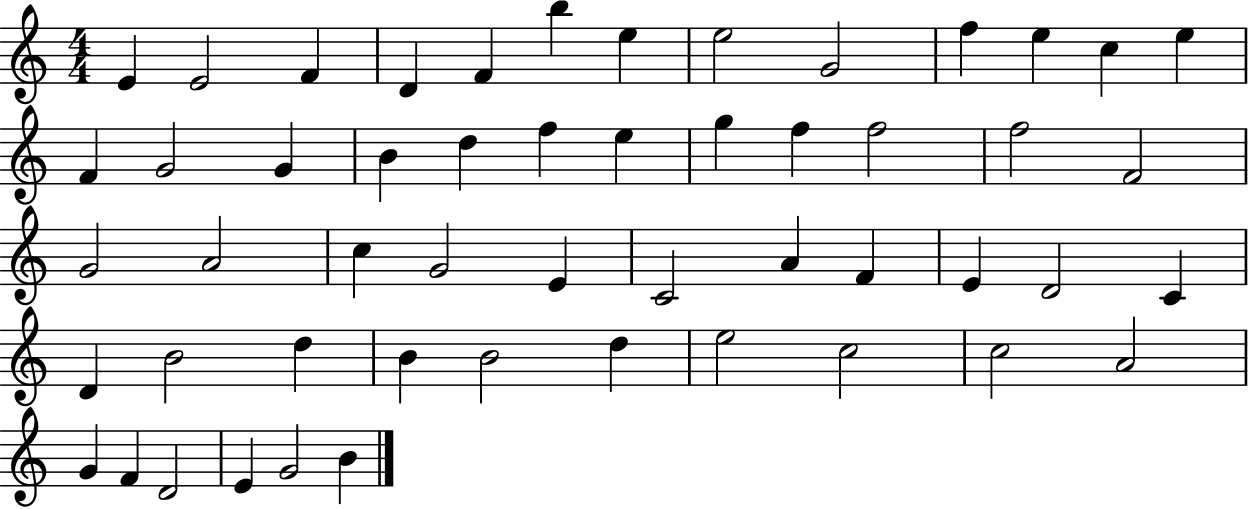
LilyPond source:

{
  \clef treble
  \numericTimeSignature
  \time 4/4
  \key c \major
  e'4 e'2 f'4 | d'4 f'4 b''4 e''4 | e''2 g'2 | f''4 e''4 c''4 e''4 | \break f'4 g'2 g'4 | b'4 d''4 f''4 e''4 | g''4 f''4 f''2 | f''2 f'2 | \break g'2 a'2 | c''4 g'2 e'4 | c'2 a'4 f'4 | e'4 d'2 c'4 | \break d'4 b'2 d''4 | b'4 b'2 d''4 | e''2 c''2 | c''2 a'2 | \break g'4 f'4 d'2 | e'4 g'2 b'4 | \bar "|."
}